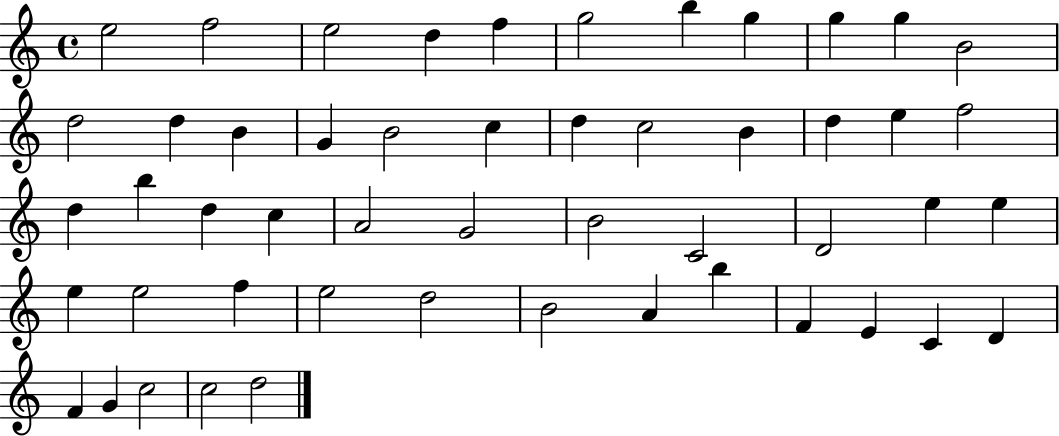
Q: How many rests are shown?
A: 0